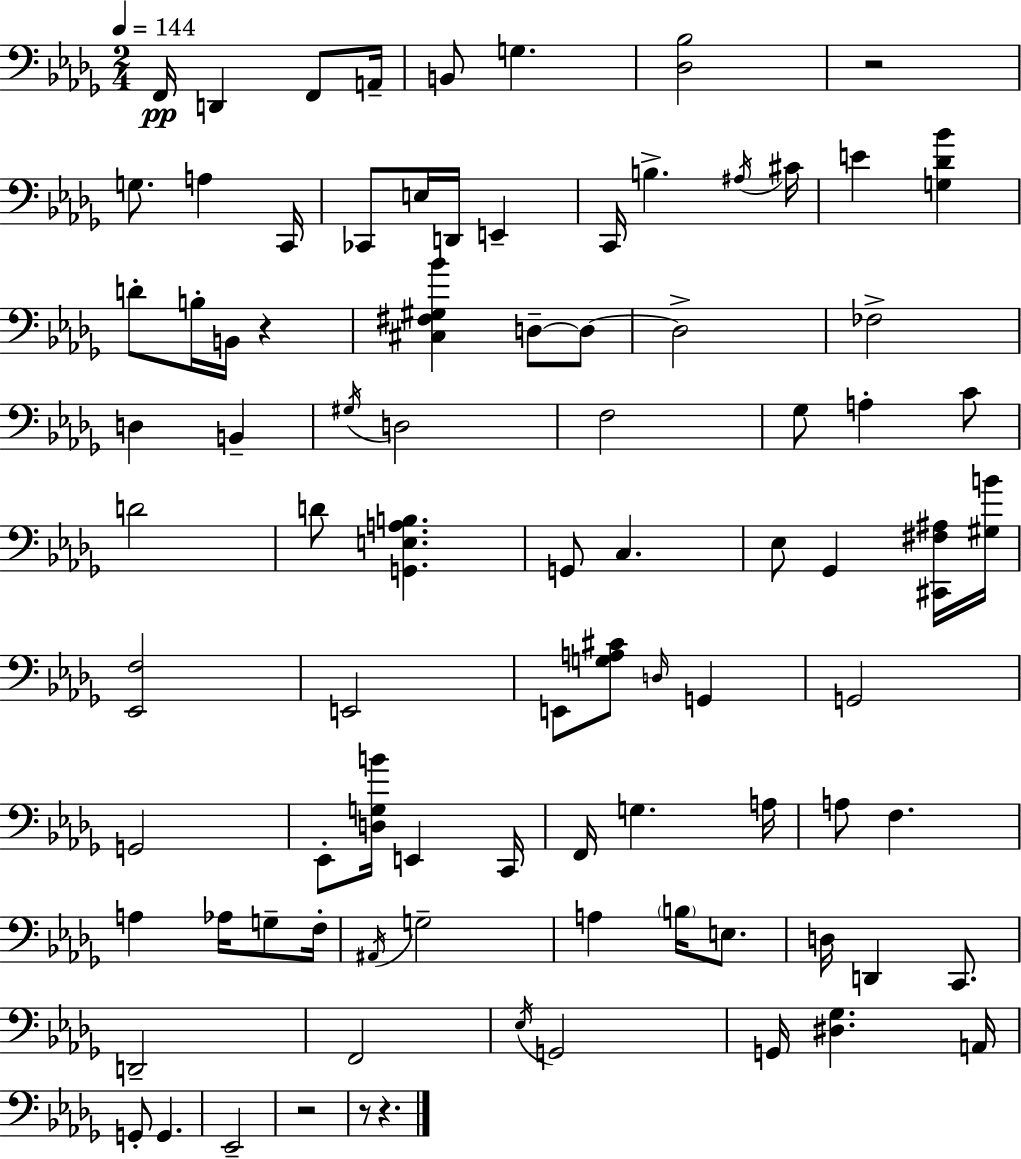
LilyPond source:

{
  \clef bass
  \numericTimeSignature
  \time 2/4
  \key bes \minor
  \tempo 4 = 144
  f,16\pp d,4 f,8 a,16-- | b,8 g4. | <des bes>2 | r2 | \break g8. a4 c,16 | ces,8 e16 d,16 e,4-- | c,16 b4.-> \acciaccatura { ais16 } cis'16 | e'4 <g des' bes'>4 | \break d'8-. b16-. b,16 r4 | <cis fis gis bes'>4 d8--~ d8~ | d2-> | fes2-> | \break d4 b,4-- | \acciaccatura { gis16 } d2 | f2 | ges8 a4-. c'8 | \break d'2 | d'8 <g, e a b>4. | g,8 c4. | ees8 ges,4 <cis, fis ais>16 <gis b'>16 | \break <ees, f>2 | e,2 | e,8 <g a cis'>8 \grace { d16 } g,4 | g,2 | \break g,2 | ees,8-. <d g b'>16 e,4 c,16 | f,16 g4. a16 | a8 f4. | \break a4 aes16 g8-- f16-. | \acciaccatura { ais,16 } g2-- | a4 \parenthesize b16 e8. | d16 d,4 c,8. | \break d,2-- | f,2 | \acciaccatura { ees16 } g,2 | g,16 <dis ges>4. a,16 | \break g,8-. g,4. | ees,2-- | r2 | r8 r4. | \break \bar "|."
}